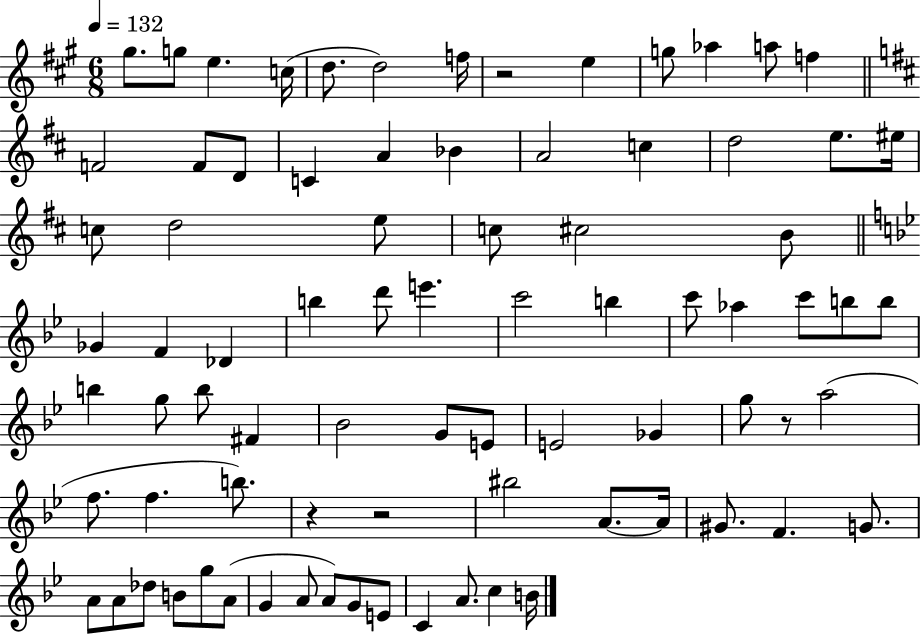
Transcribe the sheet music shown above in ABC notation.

X:1
T:
M:6/8
L:1/8
Q:1/4=132
K:A
g3/2 =g e3 (=c/2 | d3/2 d4) =f/2 | z4 e2 | =g _a2 =a =f2 ||
K:D
=F4 =F D | =C2 A2 _B2 | A4 =c2 | d4 e3/2 ^e/2 |
=c d4 e | =c ^c4 B ||
K:Bb
_G2 F2 _D2 | =b2 d' =e'3 | c'4 =b2 | c' _a2 c' =b =b |
=b2 g =b ^F2 | B4 G =E | =E4 _G2 | g z (a4 |
f3/2 f3 =b3/2) | z2 z4 | ^b4 A3/2- A/2 | ^G3/2 F3 =G3/2 |
A A _d =B g (A | G2 A A) G =E | C2 A3/2 c2 =B/2 |]